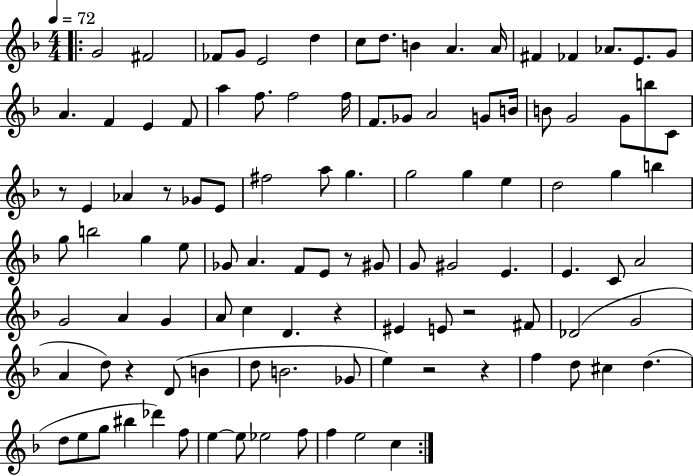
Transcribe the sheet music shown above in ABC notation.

X:1
T:
M:4/4
L:1/8
Q:1/4=72
K:F
|: G4 ^F4 | _F G E4 d2 | c d3/2 =B2 A3 A/2 | ^F2 _F2 _A3/2 E3/2 G |
A3 F2 E2 F | a2 f3/2 f4 f/2 | F3/2 _G A4 =G =B/2 | =B G4 G =b C |
z E2 _A2 z _G E | ^f4 a g3 | g4 g2 e2 | d4 g2 =b2 |
g =b4 g2 e | _G A3 F E z ^G | G ^G4 E3 | E3 C A4 |
G4 A2 G2 | A c2 D3 z2 | ^E2 =E z4 ^F | (_D4 G4 |
A2 d) z2 (D =B2 | d =B6 _G | e2) z4 z2 | f2 d ^c2 (d3 |
d e g ^b2 _d'2) f | e2- e _e4 f | f2 e4 c2 :|